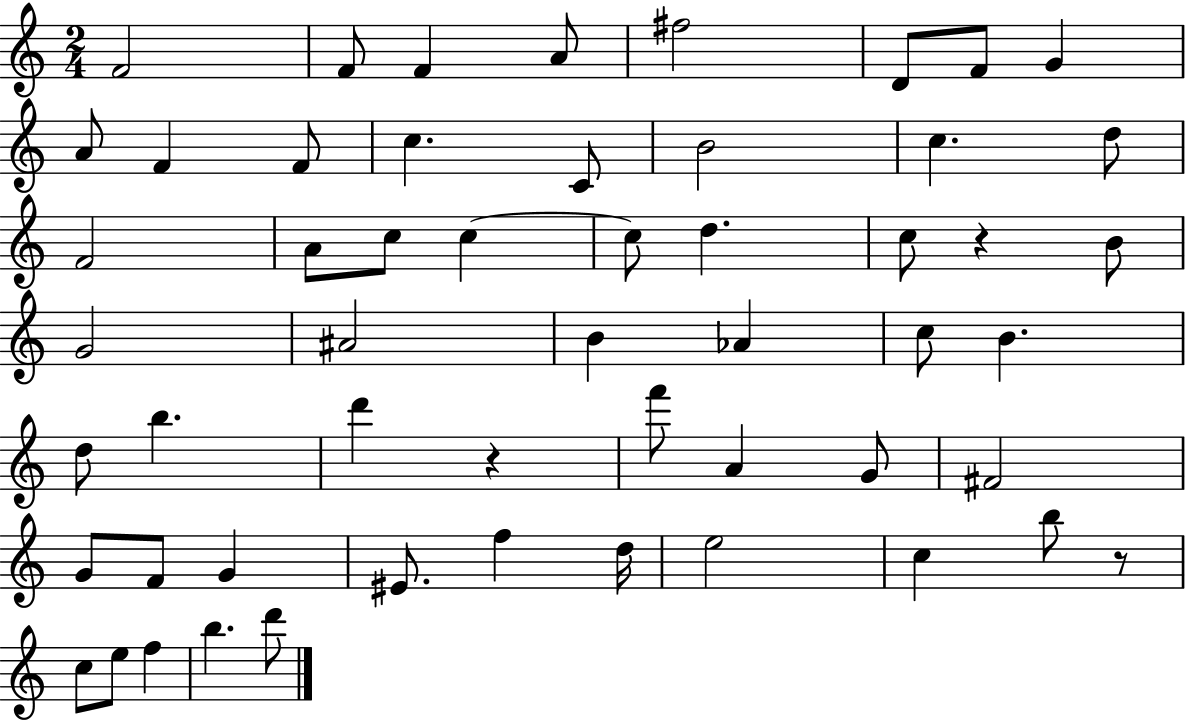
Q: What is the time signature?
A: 2/4